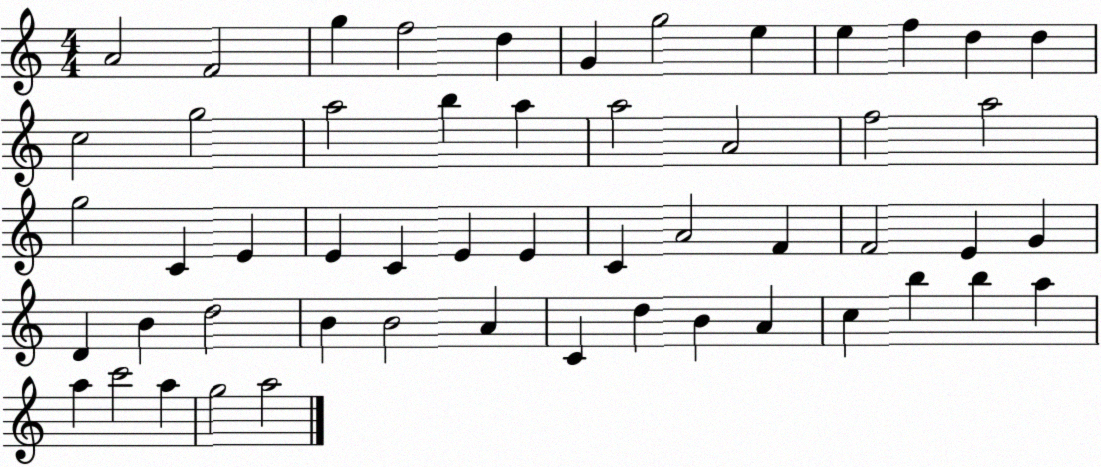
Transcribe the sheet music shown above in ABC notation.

X:1
T:
M:4/4
L:1/8
K:C
A4 F4 | g2 f4 d2 | G2 g4 e2 | e2 f2 d2 d2 |
c4 g4 | a4 b2 a2 | a4 A4 | f4 a4 |
g4 C2 E2 | E2 C2 E2 E2 | C2 A4 F2 | F4 E2 G2 |
D2 B2 d4 | B2 B4 A2 | C2 d2 B2 A2 | c2 b2 b2 a2 |
a2 c'4 a2 | g4 a4 |]